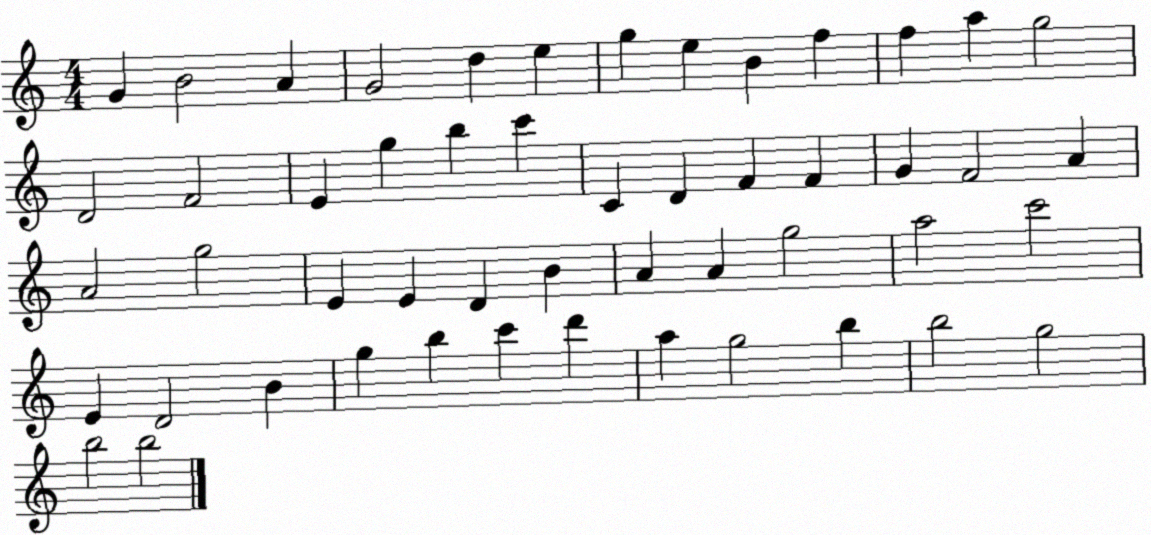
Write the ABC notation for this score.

X:1
T:
M:4/4
L:1/8
K:C
G2 B4 A2 | G4 d2 e2 | g2 e2 B2 f2 | f2 a2 g4 |
D4 F4 | E2 g2 b2 c'2 | C2 D2 F2 F2 | G2 F4 A2 |
A4 g4 | E2 E2 D2 B2 | A2 A2 g4 | a4 c'4 |
E2 D4 B2 | g2 b2 c'2 d'2 | a2 g4 b2 | b4 g4 |
b4 b4 |]